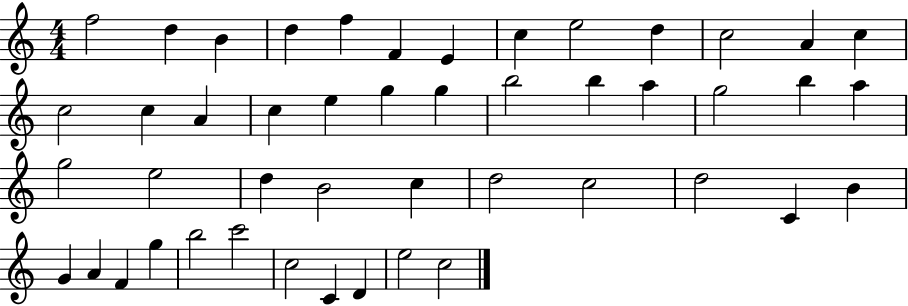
F5/h D5/q B4/q D5/q F5/q F4/q E4/q C5/q E5/h D5/q C5/h A4/q C5/q C5/h C5/q A4/q C5/q E5/q G5/q G5/q B5/h B5/q A5/q G5/h B5/q A5/q G5/h E5/h D5/q B4/h C5/q D5/h C5/h D5/h C4/q B4/q G4/q A4/q F4/q G5/q B5/h C6/h C5/h C4/q D4/q E5/h C5/h